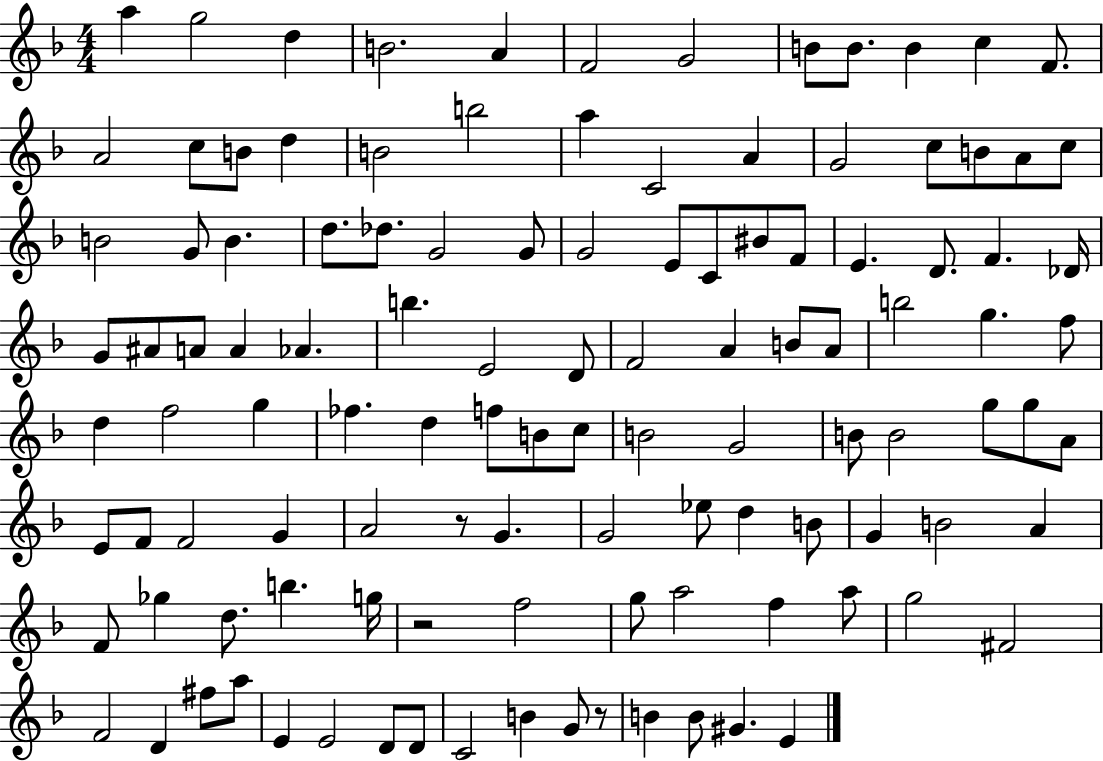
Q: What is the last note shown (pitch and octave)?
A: E4